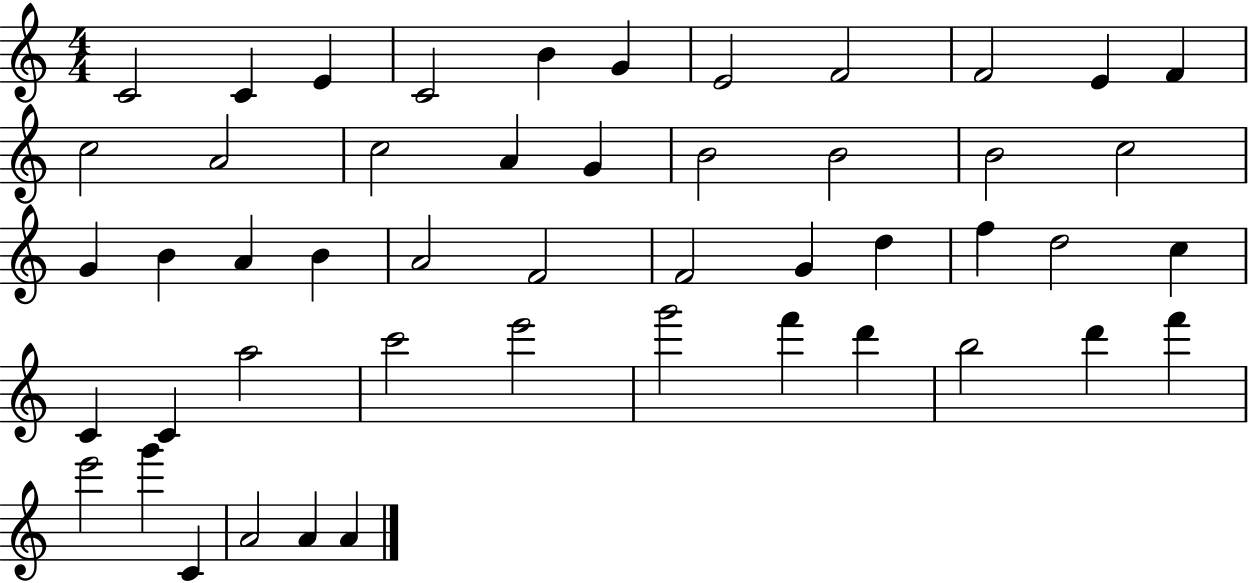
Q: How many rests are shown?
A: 0